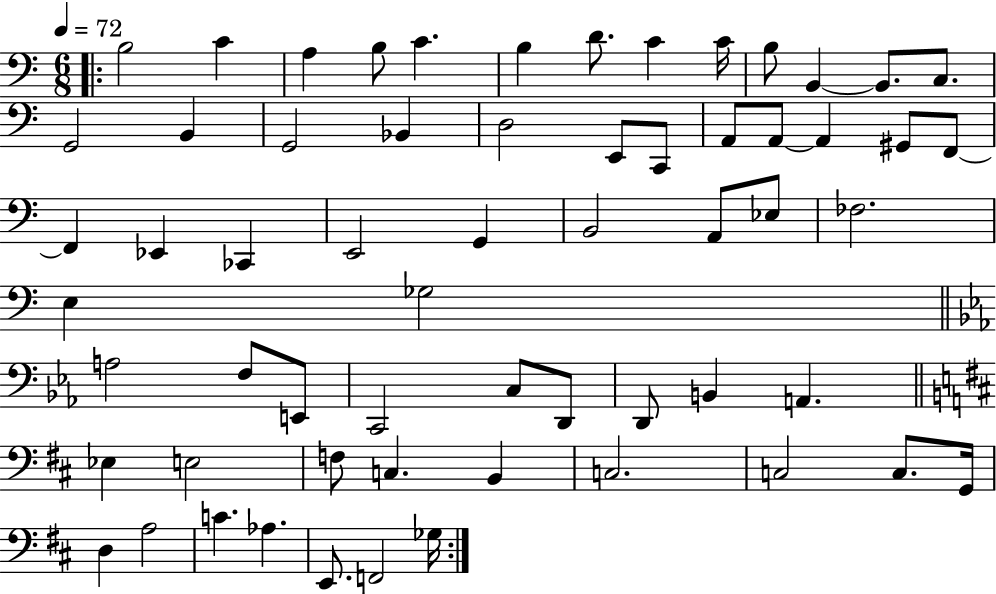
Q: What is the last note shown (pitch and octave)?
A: Gb3